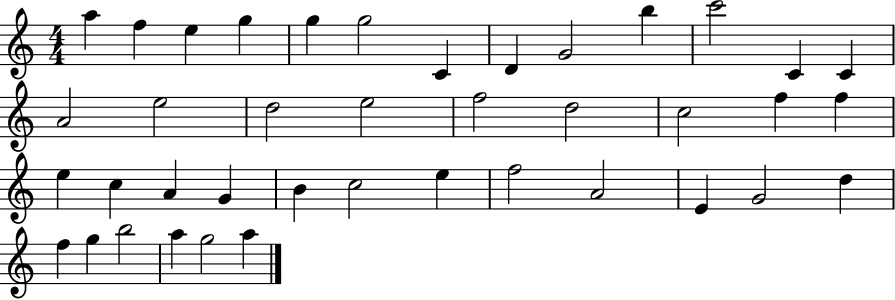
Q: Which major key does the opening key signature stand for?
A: C major